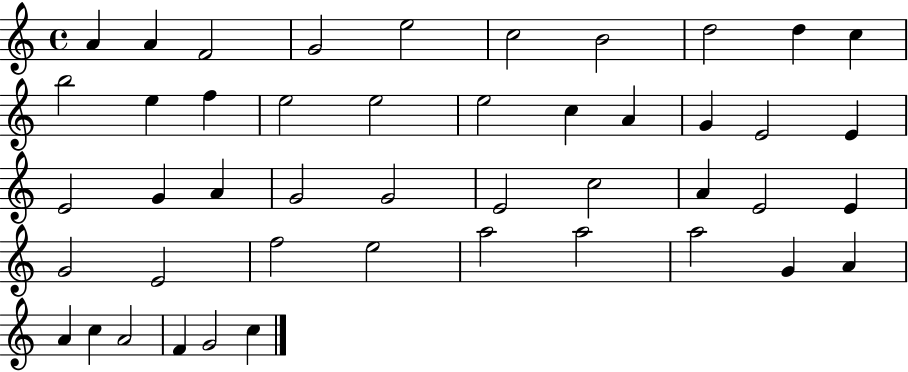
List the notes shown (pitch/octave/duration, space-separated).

A4/q A4/q F4/h G4/h E5/h C5/h B4/h D5/h D5/q C5/q B5/h E5/q F5/q E5/h E5/h E5/h C5/q A4/q G4/q E4/h E4/q E4/h G4/q A4/q G4/h G4/h E4/h C5/h A4/q E4/h E4/q G4/h E4/h F5/h E5/h A5/h A5/h A5/h G4/q A4/q A4/q C5/q A4/h F4/q G4/h C5/q